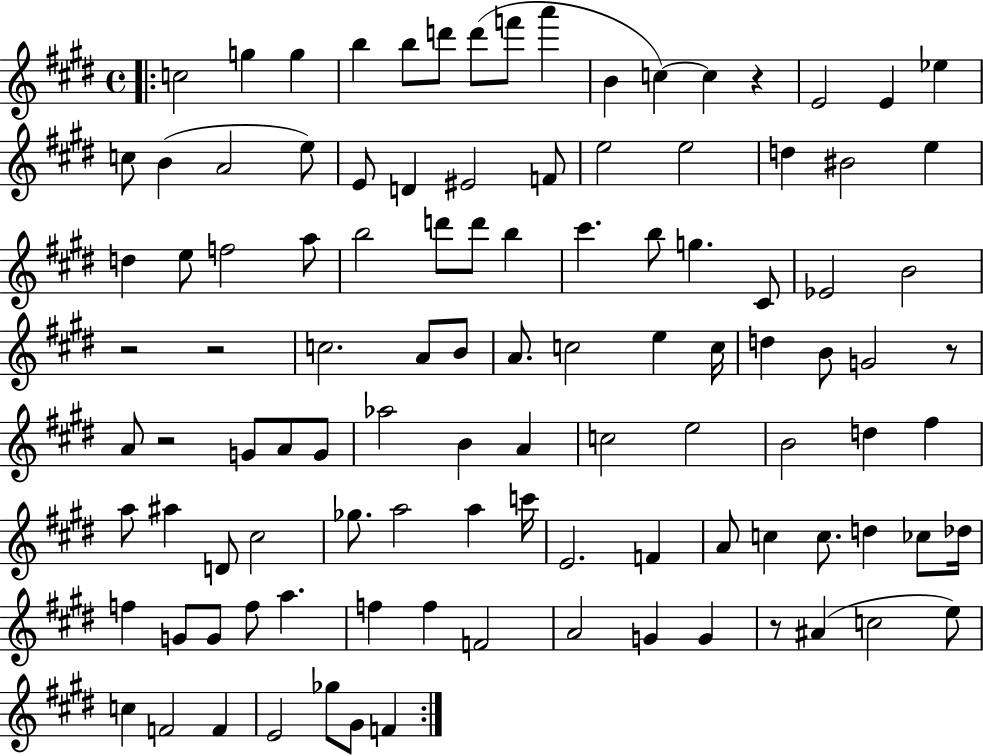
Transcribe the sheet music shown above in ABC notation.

X:1
T:
M:C
L:1/8
K:E
|: =c4 =g2 =g2 | b2 b =d' (=d' =f' a'2 | B2 =c2-) =c2 z2 | E4 E2 _e2 |
=c (B2 A4 e) | E =D2 ^E4 =F | e4 e4 | =d2 ^B4 e2 |
=d2 e =f4 a | b4 =d' =d' b2 | c'3 b =g3 C | _E4 B4 |
z4 z4 | =c6 A B | A3/2 =c4 e2 =c/2 | =d2 B =G4 z |
A z4 =G A =G | _a4 B2 =A2 | =c4 e4 | B4 =d2 f2 |
a ^a2 =D c4 | _g3/2 a4 a2 =c'/2 | E6 =F2 | A =c2 =c3/2 =d2 _c _d/2 |
=f2 =G =G =f a3 | =f2 =f2 =F4 | A4 =G2 =G2 | z (^A2 =c4 e) |
=c2 =F4 =F2 | E4 _g ^G =F2 :|